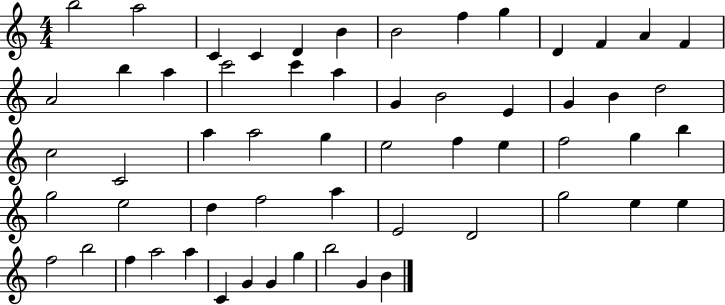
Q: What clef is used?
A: treble